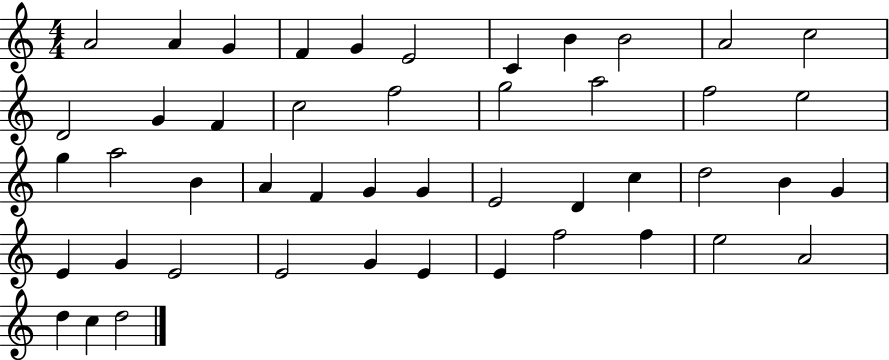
X:1
T:
M:4/4
L:1/8
K:C
A4 A2 G2 | F2 G2 E4 | C2 B2 B4 | A4 c4 |
D4 G2 F2 | c4 f4 | g4 a4 | f4 e4 |
g2 a4 B2 | A2 F2 G2 G2 | E4 D2 c2 | d4 B2 G2 |
E2 G2 E4 | E4 G2 E2 | E2 f4 f2 | e4 A4 |
d2 c2 d4 |]